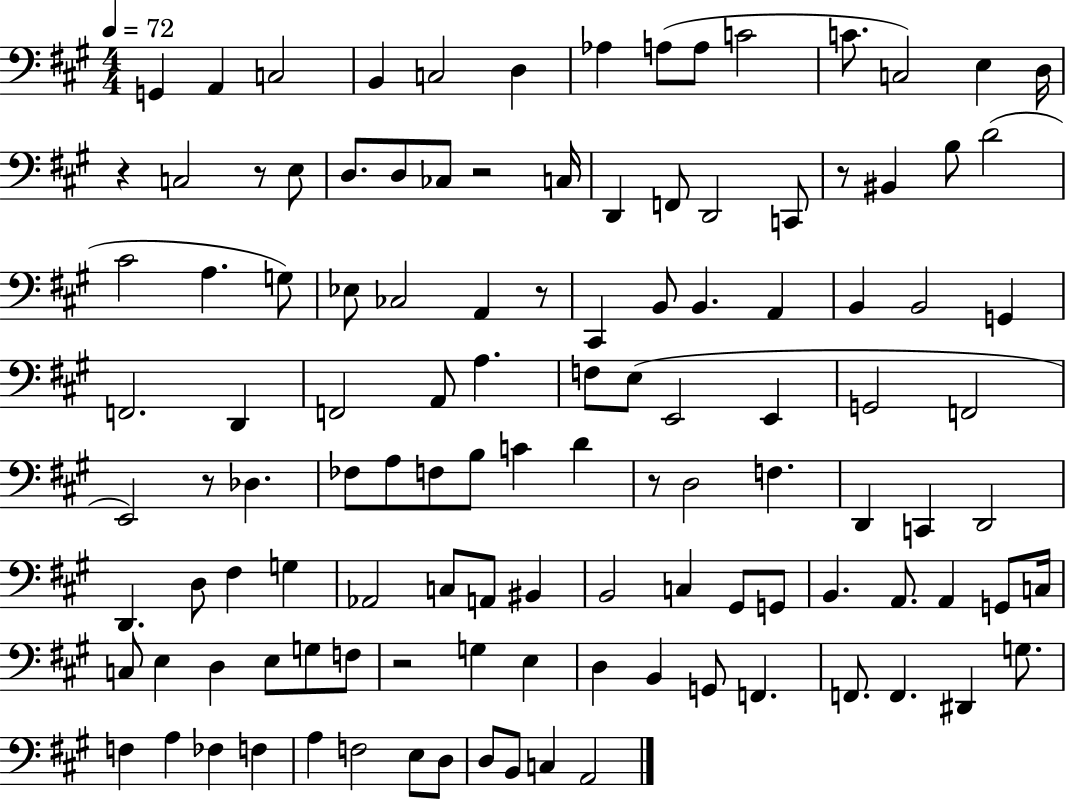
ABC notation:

X:1
T:
M:4/4
L:1/8
Q:1/4=72
K:A clef=bass
=G,,2 A,,2 =C,4 | B,,2 =C,4 D,2 | _A,2 (=A, =A, =C4 | =C3/2 =C,4) E,2 D,/2 |
z2 =C,4 z E, | D,3/2 D, _C, z4 =C,/2 | D,,2 =F,, D,,4 =C,, | z ^B,,2 =B, (D4 |
C4 A,3 =G,) | _E, _C,4 A,,2 z | C,,2 B,, B,,3 A,,2 | B,,2 B,,4 =G,,2 |
=F,,6 D,,2 | =F,,4 A,, A,3 | =F, (E, E,,4 E,,2 | =G,,4 =F,,4 |
E,,4) z _D,3 | _F, A, =F, B, =C2 D2 | z D,4 =F,3 | D,,2 =C,,2 D,,4 |
D,,3 D, F,2 =G,2 | _A,,4 =C, =A,, ^B,,2 | B,,4 =C,2 G,, =G,, | B,,3 A,,3/2 A,,2 =G,, =C,/2 |
=C, E,2 D,2 E, =G, =F, | z4 =G,2 E,2 | D,2 B,,2 =G,, =F,,3 | =F,,3/2 =F,,3 ^D,,2 =G,3/2 |
=F,2 A,2 _F,2 =F,2 | A,2 =F,4 E, D, | D, B,, =C,2 A,,4 |]